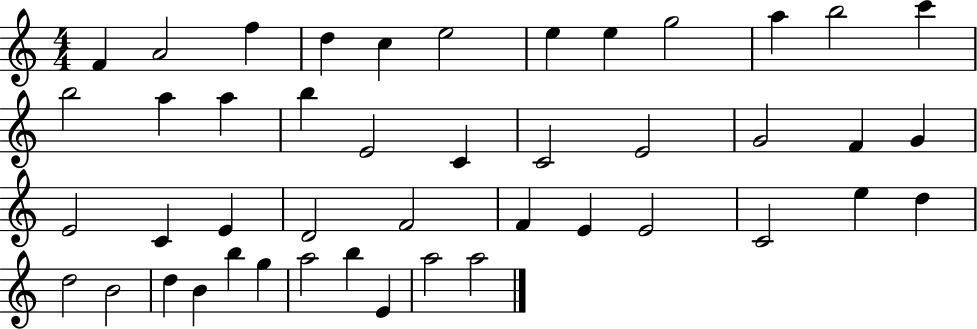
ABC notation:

X:1
T:
M:4/4
L:1/8
K:C
F2 A4 f2 | d2 c2 e4 | e2 e2 g4 | a2 b4 c'2 |
b4 a2 a2 | b2 E4 C2 | C4 E4 | G4 F2 G2 |
E4 C2 E2 | D4 F4 | F2 E2 E4 | C4 e2 d2 |
d4 B4 | d2 B2 b2 g2 | a4 b2 E2 | a4 a4 |]